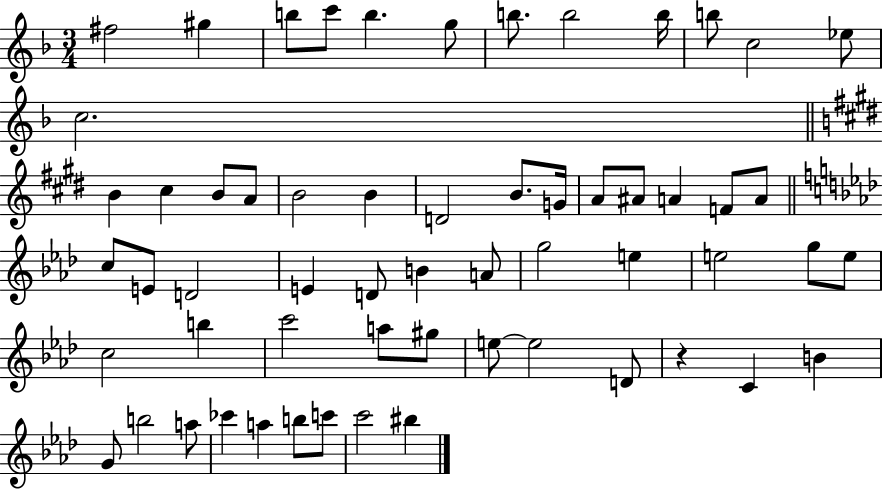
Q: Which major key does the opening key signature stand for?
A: F major